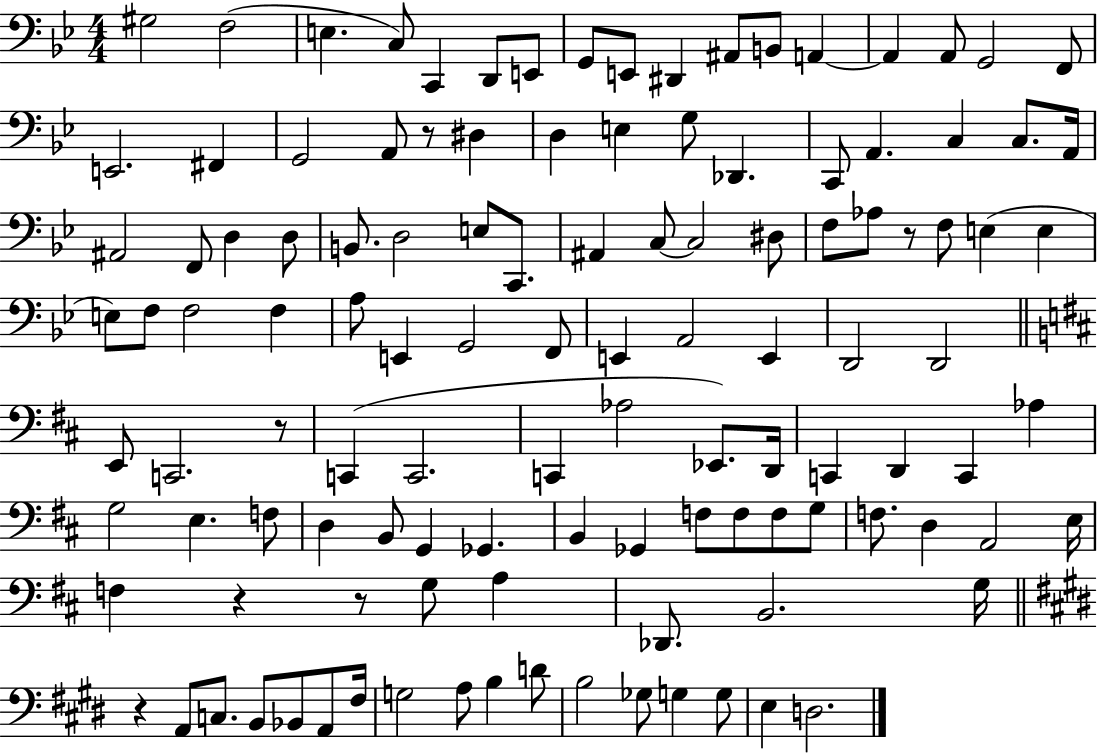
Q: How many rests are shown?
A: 6